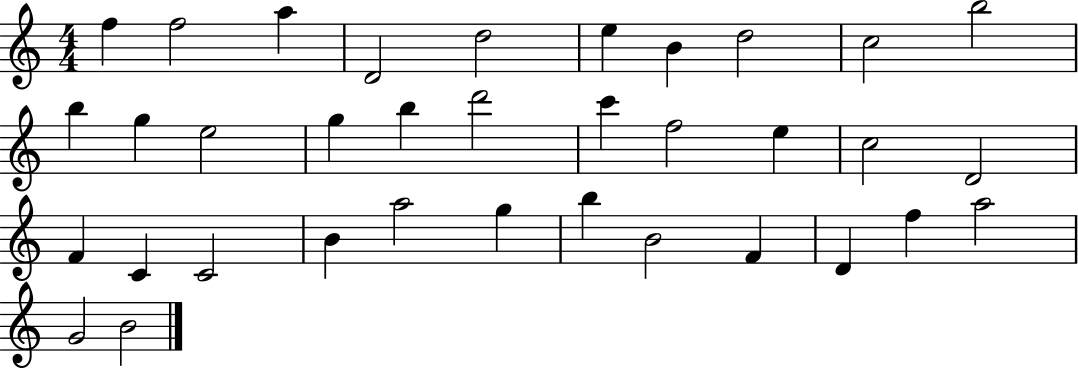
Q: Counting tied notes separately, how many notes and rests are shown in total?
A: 35